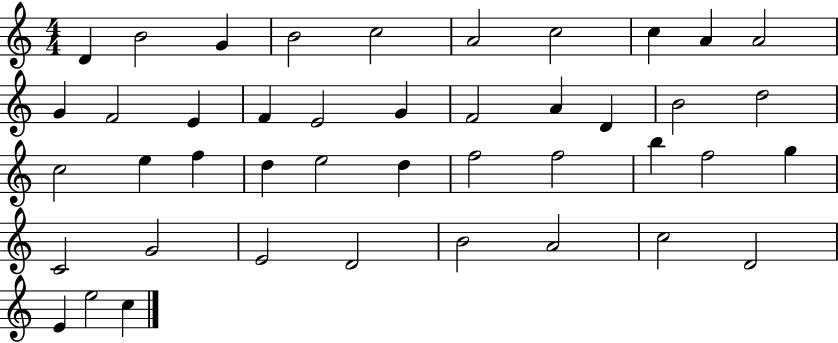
X:1
T:
M:4/4
L:1/8
K:C
D2 B4 G2 | B4 c4 | A4 c4 | c2 A2 A4 |
G2 F4 E2 | F2 E4 G2 | F4 A2 D2 | B4 d4 |
c4 e2 f2 | d2 e4 d2 | f4 f4 | b2 f4 g2 |
C4 G4 | E4 D4 | B4 A4 | c4 D4 |
E2 e4 c2 |]